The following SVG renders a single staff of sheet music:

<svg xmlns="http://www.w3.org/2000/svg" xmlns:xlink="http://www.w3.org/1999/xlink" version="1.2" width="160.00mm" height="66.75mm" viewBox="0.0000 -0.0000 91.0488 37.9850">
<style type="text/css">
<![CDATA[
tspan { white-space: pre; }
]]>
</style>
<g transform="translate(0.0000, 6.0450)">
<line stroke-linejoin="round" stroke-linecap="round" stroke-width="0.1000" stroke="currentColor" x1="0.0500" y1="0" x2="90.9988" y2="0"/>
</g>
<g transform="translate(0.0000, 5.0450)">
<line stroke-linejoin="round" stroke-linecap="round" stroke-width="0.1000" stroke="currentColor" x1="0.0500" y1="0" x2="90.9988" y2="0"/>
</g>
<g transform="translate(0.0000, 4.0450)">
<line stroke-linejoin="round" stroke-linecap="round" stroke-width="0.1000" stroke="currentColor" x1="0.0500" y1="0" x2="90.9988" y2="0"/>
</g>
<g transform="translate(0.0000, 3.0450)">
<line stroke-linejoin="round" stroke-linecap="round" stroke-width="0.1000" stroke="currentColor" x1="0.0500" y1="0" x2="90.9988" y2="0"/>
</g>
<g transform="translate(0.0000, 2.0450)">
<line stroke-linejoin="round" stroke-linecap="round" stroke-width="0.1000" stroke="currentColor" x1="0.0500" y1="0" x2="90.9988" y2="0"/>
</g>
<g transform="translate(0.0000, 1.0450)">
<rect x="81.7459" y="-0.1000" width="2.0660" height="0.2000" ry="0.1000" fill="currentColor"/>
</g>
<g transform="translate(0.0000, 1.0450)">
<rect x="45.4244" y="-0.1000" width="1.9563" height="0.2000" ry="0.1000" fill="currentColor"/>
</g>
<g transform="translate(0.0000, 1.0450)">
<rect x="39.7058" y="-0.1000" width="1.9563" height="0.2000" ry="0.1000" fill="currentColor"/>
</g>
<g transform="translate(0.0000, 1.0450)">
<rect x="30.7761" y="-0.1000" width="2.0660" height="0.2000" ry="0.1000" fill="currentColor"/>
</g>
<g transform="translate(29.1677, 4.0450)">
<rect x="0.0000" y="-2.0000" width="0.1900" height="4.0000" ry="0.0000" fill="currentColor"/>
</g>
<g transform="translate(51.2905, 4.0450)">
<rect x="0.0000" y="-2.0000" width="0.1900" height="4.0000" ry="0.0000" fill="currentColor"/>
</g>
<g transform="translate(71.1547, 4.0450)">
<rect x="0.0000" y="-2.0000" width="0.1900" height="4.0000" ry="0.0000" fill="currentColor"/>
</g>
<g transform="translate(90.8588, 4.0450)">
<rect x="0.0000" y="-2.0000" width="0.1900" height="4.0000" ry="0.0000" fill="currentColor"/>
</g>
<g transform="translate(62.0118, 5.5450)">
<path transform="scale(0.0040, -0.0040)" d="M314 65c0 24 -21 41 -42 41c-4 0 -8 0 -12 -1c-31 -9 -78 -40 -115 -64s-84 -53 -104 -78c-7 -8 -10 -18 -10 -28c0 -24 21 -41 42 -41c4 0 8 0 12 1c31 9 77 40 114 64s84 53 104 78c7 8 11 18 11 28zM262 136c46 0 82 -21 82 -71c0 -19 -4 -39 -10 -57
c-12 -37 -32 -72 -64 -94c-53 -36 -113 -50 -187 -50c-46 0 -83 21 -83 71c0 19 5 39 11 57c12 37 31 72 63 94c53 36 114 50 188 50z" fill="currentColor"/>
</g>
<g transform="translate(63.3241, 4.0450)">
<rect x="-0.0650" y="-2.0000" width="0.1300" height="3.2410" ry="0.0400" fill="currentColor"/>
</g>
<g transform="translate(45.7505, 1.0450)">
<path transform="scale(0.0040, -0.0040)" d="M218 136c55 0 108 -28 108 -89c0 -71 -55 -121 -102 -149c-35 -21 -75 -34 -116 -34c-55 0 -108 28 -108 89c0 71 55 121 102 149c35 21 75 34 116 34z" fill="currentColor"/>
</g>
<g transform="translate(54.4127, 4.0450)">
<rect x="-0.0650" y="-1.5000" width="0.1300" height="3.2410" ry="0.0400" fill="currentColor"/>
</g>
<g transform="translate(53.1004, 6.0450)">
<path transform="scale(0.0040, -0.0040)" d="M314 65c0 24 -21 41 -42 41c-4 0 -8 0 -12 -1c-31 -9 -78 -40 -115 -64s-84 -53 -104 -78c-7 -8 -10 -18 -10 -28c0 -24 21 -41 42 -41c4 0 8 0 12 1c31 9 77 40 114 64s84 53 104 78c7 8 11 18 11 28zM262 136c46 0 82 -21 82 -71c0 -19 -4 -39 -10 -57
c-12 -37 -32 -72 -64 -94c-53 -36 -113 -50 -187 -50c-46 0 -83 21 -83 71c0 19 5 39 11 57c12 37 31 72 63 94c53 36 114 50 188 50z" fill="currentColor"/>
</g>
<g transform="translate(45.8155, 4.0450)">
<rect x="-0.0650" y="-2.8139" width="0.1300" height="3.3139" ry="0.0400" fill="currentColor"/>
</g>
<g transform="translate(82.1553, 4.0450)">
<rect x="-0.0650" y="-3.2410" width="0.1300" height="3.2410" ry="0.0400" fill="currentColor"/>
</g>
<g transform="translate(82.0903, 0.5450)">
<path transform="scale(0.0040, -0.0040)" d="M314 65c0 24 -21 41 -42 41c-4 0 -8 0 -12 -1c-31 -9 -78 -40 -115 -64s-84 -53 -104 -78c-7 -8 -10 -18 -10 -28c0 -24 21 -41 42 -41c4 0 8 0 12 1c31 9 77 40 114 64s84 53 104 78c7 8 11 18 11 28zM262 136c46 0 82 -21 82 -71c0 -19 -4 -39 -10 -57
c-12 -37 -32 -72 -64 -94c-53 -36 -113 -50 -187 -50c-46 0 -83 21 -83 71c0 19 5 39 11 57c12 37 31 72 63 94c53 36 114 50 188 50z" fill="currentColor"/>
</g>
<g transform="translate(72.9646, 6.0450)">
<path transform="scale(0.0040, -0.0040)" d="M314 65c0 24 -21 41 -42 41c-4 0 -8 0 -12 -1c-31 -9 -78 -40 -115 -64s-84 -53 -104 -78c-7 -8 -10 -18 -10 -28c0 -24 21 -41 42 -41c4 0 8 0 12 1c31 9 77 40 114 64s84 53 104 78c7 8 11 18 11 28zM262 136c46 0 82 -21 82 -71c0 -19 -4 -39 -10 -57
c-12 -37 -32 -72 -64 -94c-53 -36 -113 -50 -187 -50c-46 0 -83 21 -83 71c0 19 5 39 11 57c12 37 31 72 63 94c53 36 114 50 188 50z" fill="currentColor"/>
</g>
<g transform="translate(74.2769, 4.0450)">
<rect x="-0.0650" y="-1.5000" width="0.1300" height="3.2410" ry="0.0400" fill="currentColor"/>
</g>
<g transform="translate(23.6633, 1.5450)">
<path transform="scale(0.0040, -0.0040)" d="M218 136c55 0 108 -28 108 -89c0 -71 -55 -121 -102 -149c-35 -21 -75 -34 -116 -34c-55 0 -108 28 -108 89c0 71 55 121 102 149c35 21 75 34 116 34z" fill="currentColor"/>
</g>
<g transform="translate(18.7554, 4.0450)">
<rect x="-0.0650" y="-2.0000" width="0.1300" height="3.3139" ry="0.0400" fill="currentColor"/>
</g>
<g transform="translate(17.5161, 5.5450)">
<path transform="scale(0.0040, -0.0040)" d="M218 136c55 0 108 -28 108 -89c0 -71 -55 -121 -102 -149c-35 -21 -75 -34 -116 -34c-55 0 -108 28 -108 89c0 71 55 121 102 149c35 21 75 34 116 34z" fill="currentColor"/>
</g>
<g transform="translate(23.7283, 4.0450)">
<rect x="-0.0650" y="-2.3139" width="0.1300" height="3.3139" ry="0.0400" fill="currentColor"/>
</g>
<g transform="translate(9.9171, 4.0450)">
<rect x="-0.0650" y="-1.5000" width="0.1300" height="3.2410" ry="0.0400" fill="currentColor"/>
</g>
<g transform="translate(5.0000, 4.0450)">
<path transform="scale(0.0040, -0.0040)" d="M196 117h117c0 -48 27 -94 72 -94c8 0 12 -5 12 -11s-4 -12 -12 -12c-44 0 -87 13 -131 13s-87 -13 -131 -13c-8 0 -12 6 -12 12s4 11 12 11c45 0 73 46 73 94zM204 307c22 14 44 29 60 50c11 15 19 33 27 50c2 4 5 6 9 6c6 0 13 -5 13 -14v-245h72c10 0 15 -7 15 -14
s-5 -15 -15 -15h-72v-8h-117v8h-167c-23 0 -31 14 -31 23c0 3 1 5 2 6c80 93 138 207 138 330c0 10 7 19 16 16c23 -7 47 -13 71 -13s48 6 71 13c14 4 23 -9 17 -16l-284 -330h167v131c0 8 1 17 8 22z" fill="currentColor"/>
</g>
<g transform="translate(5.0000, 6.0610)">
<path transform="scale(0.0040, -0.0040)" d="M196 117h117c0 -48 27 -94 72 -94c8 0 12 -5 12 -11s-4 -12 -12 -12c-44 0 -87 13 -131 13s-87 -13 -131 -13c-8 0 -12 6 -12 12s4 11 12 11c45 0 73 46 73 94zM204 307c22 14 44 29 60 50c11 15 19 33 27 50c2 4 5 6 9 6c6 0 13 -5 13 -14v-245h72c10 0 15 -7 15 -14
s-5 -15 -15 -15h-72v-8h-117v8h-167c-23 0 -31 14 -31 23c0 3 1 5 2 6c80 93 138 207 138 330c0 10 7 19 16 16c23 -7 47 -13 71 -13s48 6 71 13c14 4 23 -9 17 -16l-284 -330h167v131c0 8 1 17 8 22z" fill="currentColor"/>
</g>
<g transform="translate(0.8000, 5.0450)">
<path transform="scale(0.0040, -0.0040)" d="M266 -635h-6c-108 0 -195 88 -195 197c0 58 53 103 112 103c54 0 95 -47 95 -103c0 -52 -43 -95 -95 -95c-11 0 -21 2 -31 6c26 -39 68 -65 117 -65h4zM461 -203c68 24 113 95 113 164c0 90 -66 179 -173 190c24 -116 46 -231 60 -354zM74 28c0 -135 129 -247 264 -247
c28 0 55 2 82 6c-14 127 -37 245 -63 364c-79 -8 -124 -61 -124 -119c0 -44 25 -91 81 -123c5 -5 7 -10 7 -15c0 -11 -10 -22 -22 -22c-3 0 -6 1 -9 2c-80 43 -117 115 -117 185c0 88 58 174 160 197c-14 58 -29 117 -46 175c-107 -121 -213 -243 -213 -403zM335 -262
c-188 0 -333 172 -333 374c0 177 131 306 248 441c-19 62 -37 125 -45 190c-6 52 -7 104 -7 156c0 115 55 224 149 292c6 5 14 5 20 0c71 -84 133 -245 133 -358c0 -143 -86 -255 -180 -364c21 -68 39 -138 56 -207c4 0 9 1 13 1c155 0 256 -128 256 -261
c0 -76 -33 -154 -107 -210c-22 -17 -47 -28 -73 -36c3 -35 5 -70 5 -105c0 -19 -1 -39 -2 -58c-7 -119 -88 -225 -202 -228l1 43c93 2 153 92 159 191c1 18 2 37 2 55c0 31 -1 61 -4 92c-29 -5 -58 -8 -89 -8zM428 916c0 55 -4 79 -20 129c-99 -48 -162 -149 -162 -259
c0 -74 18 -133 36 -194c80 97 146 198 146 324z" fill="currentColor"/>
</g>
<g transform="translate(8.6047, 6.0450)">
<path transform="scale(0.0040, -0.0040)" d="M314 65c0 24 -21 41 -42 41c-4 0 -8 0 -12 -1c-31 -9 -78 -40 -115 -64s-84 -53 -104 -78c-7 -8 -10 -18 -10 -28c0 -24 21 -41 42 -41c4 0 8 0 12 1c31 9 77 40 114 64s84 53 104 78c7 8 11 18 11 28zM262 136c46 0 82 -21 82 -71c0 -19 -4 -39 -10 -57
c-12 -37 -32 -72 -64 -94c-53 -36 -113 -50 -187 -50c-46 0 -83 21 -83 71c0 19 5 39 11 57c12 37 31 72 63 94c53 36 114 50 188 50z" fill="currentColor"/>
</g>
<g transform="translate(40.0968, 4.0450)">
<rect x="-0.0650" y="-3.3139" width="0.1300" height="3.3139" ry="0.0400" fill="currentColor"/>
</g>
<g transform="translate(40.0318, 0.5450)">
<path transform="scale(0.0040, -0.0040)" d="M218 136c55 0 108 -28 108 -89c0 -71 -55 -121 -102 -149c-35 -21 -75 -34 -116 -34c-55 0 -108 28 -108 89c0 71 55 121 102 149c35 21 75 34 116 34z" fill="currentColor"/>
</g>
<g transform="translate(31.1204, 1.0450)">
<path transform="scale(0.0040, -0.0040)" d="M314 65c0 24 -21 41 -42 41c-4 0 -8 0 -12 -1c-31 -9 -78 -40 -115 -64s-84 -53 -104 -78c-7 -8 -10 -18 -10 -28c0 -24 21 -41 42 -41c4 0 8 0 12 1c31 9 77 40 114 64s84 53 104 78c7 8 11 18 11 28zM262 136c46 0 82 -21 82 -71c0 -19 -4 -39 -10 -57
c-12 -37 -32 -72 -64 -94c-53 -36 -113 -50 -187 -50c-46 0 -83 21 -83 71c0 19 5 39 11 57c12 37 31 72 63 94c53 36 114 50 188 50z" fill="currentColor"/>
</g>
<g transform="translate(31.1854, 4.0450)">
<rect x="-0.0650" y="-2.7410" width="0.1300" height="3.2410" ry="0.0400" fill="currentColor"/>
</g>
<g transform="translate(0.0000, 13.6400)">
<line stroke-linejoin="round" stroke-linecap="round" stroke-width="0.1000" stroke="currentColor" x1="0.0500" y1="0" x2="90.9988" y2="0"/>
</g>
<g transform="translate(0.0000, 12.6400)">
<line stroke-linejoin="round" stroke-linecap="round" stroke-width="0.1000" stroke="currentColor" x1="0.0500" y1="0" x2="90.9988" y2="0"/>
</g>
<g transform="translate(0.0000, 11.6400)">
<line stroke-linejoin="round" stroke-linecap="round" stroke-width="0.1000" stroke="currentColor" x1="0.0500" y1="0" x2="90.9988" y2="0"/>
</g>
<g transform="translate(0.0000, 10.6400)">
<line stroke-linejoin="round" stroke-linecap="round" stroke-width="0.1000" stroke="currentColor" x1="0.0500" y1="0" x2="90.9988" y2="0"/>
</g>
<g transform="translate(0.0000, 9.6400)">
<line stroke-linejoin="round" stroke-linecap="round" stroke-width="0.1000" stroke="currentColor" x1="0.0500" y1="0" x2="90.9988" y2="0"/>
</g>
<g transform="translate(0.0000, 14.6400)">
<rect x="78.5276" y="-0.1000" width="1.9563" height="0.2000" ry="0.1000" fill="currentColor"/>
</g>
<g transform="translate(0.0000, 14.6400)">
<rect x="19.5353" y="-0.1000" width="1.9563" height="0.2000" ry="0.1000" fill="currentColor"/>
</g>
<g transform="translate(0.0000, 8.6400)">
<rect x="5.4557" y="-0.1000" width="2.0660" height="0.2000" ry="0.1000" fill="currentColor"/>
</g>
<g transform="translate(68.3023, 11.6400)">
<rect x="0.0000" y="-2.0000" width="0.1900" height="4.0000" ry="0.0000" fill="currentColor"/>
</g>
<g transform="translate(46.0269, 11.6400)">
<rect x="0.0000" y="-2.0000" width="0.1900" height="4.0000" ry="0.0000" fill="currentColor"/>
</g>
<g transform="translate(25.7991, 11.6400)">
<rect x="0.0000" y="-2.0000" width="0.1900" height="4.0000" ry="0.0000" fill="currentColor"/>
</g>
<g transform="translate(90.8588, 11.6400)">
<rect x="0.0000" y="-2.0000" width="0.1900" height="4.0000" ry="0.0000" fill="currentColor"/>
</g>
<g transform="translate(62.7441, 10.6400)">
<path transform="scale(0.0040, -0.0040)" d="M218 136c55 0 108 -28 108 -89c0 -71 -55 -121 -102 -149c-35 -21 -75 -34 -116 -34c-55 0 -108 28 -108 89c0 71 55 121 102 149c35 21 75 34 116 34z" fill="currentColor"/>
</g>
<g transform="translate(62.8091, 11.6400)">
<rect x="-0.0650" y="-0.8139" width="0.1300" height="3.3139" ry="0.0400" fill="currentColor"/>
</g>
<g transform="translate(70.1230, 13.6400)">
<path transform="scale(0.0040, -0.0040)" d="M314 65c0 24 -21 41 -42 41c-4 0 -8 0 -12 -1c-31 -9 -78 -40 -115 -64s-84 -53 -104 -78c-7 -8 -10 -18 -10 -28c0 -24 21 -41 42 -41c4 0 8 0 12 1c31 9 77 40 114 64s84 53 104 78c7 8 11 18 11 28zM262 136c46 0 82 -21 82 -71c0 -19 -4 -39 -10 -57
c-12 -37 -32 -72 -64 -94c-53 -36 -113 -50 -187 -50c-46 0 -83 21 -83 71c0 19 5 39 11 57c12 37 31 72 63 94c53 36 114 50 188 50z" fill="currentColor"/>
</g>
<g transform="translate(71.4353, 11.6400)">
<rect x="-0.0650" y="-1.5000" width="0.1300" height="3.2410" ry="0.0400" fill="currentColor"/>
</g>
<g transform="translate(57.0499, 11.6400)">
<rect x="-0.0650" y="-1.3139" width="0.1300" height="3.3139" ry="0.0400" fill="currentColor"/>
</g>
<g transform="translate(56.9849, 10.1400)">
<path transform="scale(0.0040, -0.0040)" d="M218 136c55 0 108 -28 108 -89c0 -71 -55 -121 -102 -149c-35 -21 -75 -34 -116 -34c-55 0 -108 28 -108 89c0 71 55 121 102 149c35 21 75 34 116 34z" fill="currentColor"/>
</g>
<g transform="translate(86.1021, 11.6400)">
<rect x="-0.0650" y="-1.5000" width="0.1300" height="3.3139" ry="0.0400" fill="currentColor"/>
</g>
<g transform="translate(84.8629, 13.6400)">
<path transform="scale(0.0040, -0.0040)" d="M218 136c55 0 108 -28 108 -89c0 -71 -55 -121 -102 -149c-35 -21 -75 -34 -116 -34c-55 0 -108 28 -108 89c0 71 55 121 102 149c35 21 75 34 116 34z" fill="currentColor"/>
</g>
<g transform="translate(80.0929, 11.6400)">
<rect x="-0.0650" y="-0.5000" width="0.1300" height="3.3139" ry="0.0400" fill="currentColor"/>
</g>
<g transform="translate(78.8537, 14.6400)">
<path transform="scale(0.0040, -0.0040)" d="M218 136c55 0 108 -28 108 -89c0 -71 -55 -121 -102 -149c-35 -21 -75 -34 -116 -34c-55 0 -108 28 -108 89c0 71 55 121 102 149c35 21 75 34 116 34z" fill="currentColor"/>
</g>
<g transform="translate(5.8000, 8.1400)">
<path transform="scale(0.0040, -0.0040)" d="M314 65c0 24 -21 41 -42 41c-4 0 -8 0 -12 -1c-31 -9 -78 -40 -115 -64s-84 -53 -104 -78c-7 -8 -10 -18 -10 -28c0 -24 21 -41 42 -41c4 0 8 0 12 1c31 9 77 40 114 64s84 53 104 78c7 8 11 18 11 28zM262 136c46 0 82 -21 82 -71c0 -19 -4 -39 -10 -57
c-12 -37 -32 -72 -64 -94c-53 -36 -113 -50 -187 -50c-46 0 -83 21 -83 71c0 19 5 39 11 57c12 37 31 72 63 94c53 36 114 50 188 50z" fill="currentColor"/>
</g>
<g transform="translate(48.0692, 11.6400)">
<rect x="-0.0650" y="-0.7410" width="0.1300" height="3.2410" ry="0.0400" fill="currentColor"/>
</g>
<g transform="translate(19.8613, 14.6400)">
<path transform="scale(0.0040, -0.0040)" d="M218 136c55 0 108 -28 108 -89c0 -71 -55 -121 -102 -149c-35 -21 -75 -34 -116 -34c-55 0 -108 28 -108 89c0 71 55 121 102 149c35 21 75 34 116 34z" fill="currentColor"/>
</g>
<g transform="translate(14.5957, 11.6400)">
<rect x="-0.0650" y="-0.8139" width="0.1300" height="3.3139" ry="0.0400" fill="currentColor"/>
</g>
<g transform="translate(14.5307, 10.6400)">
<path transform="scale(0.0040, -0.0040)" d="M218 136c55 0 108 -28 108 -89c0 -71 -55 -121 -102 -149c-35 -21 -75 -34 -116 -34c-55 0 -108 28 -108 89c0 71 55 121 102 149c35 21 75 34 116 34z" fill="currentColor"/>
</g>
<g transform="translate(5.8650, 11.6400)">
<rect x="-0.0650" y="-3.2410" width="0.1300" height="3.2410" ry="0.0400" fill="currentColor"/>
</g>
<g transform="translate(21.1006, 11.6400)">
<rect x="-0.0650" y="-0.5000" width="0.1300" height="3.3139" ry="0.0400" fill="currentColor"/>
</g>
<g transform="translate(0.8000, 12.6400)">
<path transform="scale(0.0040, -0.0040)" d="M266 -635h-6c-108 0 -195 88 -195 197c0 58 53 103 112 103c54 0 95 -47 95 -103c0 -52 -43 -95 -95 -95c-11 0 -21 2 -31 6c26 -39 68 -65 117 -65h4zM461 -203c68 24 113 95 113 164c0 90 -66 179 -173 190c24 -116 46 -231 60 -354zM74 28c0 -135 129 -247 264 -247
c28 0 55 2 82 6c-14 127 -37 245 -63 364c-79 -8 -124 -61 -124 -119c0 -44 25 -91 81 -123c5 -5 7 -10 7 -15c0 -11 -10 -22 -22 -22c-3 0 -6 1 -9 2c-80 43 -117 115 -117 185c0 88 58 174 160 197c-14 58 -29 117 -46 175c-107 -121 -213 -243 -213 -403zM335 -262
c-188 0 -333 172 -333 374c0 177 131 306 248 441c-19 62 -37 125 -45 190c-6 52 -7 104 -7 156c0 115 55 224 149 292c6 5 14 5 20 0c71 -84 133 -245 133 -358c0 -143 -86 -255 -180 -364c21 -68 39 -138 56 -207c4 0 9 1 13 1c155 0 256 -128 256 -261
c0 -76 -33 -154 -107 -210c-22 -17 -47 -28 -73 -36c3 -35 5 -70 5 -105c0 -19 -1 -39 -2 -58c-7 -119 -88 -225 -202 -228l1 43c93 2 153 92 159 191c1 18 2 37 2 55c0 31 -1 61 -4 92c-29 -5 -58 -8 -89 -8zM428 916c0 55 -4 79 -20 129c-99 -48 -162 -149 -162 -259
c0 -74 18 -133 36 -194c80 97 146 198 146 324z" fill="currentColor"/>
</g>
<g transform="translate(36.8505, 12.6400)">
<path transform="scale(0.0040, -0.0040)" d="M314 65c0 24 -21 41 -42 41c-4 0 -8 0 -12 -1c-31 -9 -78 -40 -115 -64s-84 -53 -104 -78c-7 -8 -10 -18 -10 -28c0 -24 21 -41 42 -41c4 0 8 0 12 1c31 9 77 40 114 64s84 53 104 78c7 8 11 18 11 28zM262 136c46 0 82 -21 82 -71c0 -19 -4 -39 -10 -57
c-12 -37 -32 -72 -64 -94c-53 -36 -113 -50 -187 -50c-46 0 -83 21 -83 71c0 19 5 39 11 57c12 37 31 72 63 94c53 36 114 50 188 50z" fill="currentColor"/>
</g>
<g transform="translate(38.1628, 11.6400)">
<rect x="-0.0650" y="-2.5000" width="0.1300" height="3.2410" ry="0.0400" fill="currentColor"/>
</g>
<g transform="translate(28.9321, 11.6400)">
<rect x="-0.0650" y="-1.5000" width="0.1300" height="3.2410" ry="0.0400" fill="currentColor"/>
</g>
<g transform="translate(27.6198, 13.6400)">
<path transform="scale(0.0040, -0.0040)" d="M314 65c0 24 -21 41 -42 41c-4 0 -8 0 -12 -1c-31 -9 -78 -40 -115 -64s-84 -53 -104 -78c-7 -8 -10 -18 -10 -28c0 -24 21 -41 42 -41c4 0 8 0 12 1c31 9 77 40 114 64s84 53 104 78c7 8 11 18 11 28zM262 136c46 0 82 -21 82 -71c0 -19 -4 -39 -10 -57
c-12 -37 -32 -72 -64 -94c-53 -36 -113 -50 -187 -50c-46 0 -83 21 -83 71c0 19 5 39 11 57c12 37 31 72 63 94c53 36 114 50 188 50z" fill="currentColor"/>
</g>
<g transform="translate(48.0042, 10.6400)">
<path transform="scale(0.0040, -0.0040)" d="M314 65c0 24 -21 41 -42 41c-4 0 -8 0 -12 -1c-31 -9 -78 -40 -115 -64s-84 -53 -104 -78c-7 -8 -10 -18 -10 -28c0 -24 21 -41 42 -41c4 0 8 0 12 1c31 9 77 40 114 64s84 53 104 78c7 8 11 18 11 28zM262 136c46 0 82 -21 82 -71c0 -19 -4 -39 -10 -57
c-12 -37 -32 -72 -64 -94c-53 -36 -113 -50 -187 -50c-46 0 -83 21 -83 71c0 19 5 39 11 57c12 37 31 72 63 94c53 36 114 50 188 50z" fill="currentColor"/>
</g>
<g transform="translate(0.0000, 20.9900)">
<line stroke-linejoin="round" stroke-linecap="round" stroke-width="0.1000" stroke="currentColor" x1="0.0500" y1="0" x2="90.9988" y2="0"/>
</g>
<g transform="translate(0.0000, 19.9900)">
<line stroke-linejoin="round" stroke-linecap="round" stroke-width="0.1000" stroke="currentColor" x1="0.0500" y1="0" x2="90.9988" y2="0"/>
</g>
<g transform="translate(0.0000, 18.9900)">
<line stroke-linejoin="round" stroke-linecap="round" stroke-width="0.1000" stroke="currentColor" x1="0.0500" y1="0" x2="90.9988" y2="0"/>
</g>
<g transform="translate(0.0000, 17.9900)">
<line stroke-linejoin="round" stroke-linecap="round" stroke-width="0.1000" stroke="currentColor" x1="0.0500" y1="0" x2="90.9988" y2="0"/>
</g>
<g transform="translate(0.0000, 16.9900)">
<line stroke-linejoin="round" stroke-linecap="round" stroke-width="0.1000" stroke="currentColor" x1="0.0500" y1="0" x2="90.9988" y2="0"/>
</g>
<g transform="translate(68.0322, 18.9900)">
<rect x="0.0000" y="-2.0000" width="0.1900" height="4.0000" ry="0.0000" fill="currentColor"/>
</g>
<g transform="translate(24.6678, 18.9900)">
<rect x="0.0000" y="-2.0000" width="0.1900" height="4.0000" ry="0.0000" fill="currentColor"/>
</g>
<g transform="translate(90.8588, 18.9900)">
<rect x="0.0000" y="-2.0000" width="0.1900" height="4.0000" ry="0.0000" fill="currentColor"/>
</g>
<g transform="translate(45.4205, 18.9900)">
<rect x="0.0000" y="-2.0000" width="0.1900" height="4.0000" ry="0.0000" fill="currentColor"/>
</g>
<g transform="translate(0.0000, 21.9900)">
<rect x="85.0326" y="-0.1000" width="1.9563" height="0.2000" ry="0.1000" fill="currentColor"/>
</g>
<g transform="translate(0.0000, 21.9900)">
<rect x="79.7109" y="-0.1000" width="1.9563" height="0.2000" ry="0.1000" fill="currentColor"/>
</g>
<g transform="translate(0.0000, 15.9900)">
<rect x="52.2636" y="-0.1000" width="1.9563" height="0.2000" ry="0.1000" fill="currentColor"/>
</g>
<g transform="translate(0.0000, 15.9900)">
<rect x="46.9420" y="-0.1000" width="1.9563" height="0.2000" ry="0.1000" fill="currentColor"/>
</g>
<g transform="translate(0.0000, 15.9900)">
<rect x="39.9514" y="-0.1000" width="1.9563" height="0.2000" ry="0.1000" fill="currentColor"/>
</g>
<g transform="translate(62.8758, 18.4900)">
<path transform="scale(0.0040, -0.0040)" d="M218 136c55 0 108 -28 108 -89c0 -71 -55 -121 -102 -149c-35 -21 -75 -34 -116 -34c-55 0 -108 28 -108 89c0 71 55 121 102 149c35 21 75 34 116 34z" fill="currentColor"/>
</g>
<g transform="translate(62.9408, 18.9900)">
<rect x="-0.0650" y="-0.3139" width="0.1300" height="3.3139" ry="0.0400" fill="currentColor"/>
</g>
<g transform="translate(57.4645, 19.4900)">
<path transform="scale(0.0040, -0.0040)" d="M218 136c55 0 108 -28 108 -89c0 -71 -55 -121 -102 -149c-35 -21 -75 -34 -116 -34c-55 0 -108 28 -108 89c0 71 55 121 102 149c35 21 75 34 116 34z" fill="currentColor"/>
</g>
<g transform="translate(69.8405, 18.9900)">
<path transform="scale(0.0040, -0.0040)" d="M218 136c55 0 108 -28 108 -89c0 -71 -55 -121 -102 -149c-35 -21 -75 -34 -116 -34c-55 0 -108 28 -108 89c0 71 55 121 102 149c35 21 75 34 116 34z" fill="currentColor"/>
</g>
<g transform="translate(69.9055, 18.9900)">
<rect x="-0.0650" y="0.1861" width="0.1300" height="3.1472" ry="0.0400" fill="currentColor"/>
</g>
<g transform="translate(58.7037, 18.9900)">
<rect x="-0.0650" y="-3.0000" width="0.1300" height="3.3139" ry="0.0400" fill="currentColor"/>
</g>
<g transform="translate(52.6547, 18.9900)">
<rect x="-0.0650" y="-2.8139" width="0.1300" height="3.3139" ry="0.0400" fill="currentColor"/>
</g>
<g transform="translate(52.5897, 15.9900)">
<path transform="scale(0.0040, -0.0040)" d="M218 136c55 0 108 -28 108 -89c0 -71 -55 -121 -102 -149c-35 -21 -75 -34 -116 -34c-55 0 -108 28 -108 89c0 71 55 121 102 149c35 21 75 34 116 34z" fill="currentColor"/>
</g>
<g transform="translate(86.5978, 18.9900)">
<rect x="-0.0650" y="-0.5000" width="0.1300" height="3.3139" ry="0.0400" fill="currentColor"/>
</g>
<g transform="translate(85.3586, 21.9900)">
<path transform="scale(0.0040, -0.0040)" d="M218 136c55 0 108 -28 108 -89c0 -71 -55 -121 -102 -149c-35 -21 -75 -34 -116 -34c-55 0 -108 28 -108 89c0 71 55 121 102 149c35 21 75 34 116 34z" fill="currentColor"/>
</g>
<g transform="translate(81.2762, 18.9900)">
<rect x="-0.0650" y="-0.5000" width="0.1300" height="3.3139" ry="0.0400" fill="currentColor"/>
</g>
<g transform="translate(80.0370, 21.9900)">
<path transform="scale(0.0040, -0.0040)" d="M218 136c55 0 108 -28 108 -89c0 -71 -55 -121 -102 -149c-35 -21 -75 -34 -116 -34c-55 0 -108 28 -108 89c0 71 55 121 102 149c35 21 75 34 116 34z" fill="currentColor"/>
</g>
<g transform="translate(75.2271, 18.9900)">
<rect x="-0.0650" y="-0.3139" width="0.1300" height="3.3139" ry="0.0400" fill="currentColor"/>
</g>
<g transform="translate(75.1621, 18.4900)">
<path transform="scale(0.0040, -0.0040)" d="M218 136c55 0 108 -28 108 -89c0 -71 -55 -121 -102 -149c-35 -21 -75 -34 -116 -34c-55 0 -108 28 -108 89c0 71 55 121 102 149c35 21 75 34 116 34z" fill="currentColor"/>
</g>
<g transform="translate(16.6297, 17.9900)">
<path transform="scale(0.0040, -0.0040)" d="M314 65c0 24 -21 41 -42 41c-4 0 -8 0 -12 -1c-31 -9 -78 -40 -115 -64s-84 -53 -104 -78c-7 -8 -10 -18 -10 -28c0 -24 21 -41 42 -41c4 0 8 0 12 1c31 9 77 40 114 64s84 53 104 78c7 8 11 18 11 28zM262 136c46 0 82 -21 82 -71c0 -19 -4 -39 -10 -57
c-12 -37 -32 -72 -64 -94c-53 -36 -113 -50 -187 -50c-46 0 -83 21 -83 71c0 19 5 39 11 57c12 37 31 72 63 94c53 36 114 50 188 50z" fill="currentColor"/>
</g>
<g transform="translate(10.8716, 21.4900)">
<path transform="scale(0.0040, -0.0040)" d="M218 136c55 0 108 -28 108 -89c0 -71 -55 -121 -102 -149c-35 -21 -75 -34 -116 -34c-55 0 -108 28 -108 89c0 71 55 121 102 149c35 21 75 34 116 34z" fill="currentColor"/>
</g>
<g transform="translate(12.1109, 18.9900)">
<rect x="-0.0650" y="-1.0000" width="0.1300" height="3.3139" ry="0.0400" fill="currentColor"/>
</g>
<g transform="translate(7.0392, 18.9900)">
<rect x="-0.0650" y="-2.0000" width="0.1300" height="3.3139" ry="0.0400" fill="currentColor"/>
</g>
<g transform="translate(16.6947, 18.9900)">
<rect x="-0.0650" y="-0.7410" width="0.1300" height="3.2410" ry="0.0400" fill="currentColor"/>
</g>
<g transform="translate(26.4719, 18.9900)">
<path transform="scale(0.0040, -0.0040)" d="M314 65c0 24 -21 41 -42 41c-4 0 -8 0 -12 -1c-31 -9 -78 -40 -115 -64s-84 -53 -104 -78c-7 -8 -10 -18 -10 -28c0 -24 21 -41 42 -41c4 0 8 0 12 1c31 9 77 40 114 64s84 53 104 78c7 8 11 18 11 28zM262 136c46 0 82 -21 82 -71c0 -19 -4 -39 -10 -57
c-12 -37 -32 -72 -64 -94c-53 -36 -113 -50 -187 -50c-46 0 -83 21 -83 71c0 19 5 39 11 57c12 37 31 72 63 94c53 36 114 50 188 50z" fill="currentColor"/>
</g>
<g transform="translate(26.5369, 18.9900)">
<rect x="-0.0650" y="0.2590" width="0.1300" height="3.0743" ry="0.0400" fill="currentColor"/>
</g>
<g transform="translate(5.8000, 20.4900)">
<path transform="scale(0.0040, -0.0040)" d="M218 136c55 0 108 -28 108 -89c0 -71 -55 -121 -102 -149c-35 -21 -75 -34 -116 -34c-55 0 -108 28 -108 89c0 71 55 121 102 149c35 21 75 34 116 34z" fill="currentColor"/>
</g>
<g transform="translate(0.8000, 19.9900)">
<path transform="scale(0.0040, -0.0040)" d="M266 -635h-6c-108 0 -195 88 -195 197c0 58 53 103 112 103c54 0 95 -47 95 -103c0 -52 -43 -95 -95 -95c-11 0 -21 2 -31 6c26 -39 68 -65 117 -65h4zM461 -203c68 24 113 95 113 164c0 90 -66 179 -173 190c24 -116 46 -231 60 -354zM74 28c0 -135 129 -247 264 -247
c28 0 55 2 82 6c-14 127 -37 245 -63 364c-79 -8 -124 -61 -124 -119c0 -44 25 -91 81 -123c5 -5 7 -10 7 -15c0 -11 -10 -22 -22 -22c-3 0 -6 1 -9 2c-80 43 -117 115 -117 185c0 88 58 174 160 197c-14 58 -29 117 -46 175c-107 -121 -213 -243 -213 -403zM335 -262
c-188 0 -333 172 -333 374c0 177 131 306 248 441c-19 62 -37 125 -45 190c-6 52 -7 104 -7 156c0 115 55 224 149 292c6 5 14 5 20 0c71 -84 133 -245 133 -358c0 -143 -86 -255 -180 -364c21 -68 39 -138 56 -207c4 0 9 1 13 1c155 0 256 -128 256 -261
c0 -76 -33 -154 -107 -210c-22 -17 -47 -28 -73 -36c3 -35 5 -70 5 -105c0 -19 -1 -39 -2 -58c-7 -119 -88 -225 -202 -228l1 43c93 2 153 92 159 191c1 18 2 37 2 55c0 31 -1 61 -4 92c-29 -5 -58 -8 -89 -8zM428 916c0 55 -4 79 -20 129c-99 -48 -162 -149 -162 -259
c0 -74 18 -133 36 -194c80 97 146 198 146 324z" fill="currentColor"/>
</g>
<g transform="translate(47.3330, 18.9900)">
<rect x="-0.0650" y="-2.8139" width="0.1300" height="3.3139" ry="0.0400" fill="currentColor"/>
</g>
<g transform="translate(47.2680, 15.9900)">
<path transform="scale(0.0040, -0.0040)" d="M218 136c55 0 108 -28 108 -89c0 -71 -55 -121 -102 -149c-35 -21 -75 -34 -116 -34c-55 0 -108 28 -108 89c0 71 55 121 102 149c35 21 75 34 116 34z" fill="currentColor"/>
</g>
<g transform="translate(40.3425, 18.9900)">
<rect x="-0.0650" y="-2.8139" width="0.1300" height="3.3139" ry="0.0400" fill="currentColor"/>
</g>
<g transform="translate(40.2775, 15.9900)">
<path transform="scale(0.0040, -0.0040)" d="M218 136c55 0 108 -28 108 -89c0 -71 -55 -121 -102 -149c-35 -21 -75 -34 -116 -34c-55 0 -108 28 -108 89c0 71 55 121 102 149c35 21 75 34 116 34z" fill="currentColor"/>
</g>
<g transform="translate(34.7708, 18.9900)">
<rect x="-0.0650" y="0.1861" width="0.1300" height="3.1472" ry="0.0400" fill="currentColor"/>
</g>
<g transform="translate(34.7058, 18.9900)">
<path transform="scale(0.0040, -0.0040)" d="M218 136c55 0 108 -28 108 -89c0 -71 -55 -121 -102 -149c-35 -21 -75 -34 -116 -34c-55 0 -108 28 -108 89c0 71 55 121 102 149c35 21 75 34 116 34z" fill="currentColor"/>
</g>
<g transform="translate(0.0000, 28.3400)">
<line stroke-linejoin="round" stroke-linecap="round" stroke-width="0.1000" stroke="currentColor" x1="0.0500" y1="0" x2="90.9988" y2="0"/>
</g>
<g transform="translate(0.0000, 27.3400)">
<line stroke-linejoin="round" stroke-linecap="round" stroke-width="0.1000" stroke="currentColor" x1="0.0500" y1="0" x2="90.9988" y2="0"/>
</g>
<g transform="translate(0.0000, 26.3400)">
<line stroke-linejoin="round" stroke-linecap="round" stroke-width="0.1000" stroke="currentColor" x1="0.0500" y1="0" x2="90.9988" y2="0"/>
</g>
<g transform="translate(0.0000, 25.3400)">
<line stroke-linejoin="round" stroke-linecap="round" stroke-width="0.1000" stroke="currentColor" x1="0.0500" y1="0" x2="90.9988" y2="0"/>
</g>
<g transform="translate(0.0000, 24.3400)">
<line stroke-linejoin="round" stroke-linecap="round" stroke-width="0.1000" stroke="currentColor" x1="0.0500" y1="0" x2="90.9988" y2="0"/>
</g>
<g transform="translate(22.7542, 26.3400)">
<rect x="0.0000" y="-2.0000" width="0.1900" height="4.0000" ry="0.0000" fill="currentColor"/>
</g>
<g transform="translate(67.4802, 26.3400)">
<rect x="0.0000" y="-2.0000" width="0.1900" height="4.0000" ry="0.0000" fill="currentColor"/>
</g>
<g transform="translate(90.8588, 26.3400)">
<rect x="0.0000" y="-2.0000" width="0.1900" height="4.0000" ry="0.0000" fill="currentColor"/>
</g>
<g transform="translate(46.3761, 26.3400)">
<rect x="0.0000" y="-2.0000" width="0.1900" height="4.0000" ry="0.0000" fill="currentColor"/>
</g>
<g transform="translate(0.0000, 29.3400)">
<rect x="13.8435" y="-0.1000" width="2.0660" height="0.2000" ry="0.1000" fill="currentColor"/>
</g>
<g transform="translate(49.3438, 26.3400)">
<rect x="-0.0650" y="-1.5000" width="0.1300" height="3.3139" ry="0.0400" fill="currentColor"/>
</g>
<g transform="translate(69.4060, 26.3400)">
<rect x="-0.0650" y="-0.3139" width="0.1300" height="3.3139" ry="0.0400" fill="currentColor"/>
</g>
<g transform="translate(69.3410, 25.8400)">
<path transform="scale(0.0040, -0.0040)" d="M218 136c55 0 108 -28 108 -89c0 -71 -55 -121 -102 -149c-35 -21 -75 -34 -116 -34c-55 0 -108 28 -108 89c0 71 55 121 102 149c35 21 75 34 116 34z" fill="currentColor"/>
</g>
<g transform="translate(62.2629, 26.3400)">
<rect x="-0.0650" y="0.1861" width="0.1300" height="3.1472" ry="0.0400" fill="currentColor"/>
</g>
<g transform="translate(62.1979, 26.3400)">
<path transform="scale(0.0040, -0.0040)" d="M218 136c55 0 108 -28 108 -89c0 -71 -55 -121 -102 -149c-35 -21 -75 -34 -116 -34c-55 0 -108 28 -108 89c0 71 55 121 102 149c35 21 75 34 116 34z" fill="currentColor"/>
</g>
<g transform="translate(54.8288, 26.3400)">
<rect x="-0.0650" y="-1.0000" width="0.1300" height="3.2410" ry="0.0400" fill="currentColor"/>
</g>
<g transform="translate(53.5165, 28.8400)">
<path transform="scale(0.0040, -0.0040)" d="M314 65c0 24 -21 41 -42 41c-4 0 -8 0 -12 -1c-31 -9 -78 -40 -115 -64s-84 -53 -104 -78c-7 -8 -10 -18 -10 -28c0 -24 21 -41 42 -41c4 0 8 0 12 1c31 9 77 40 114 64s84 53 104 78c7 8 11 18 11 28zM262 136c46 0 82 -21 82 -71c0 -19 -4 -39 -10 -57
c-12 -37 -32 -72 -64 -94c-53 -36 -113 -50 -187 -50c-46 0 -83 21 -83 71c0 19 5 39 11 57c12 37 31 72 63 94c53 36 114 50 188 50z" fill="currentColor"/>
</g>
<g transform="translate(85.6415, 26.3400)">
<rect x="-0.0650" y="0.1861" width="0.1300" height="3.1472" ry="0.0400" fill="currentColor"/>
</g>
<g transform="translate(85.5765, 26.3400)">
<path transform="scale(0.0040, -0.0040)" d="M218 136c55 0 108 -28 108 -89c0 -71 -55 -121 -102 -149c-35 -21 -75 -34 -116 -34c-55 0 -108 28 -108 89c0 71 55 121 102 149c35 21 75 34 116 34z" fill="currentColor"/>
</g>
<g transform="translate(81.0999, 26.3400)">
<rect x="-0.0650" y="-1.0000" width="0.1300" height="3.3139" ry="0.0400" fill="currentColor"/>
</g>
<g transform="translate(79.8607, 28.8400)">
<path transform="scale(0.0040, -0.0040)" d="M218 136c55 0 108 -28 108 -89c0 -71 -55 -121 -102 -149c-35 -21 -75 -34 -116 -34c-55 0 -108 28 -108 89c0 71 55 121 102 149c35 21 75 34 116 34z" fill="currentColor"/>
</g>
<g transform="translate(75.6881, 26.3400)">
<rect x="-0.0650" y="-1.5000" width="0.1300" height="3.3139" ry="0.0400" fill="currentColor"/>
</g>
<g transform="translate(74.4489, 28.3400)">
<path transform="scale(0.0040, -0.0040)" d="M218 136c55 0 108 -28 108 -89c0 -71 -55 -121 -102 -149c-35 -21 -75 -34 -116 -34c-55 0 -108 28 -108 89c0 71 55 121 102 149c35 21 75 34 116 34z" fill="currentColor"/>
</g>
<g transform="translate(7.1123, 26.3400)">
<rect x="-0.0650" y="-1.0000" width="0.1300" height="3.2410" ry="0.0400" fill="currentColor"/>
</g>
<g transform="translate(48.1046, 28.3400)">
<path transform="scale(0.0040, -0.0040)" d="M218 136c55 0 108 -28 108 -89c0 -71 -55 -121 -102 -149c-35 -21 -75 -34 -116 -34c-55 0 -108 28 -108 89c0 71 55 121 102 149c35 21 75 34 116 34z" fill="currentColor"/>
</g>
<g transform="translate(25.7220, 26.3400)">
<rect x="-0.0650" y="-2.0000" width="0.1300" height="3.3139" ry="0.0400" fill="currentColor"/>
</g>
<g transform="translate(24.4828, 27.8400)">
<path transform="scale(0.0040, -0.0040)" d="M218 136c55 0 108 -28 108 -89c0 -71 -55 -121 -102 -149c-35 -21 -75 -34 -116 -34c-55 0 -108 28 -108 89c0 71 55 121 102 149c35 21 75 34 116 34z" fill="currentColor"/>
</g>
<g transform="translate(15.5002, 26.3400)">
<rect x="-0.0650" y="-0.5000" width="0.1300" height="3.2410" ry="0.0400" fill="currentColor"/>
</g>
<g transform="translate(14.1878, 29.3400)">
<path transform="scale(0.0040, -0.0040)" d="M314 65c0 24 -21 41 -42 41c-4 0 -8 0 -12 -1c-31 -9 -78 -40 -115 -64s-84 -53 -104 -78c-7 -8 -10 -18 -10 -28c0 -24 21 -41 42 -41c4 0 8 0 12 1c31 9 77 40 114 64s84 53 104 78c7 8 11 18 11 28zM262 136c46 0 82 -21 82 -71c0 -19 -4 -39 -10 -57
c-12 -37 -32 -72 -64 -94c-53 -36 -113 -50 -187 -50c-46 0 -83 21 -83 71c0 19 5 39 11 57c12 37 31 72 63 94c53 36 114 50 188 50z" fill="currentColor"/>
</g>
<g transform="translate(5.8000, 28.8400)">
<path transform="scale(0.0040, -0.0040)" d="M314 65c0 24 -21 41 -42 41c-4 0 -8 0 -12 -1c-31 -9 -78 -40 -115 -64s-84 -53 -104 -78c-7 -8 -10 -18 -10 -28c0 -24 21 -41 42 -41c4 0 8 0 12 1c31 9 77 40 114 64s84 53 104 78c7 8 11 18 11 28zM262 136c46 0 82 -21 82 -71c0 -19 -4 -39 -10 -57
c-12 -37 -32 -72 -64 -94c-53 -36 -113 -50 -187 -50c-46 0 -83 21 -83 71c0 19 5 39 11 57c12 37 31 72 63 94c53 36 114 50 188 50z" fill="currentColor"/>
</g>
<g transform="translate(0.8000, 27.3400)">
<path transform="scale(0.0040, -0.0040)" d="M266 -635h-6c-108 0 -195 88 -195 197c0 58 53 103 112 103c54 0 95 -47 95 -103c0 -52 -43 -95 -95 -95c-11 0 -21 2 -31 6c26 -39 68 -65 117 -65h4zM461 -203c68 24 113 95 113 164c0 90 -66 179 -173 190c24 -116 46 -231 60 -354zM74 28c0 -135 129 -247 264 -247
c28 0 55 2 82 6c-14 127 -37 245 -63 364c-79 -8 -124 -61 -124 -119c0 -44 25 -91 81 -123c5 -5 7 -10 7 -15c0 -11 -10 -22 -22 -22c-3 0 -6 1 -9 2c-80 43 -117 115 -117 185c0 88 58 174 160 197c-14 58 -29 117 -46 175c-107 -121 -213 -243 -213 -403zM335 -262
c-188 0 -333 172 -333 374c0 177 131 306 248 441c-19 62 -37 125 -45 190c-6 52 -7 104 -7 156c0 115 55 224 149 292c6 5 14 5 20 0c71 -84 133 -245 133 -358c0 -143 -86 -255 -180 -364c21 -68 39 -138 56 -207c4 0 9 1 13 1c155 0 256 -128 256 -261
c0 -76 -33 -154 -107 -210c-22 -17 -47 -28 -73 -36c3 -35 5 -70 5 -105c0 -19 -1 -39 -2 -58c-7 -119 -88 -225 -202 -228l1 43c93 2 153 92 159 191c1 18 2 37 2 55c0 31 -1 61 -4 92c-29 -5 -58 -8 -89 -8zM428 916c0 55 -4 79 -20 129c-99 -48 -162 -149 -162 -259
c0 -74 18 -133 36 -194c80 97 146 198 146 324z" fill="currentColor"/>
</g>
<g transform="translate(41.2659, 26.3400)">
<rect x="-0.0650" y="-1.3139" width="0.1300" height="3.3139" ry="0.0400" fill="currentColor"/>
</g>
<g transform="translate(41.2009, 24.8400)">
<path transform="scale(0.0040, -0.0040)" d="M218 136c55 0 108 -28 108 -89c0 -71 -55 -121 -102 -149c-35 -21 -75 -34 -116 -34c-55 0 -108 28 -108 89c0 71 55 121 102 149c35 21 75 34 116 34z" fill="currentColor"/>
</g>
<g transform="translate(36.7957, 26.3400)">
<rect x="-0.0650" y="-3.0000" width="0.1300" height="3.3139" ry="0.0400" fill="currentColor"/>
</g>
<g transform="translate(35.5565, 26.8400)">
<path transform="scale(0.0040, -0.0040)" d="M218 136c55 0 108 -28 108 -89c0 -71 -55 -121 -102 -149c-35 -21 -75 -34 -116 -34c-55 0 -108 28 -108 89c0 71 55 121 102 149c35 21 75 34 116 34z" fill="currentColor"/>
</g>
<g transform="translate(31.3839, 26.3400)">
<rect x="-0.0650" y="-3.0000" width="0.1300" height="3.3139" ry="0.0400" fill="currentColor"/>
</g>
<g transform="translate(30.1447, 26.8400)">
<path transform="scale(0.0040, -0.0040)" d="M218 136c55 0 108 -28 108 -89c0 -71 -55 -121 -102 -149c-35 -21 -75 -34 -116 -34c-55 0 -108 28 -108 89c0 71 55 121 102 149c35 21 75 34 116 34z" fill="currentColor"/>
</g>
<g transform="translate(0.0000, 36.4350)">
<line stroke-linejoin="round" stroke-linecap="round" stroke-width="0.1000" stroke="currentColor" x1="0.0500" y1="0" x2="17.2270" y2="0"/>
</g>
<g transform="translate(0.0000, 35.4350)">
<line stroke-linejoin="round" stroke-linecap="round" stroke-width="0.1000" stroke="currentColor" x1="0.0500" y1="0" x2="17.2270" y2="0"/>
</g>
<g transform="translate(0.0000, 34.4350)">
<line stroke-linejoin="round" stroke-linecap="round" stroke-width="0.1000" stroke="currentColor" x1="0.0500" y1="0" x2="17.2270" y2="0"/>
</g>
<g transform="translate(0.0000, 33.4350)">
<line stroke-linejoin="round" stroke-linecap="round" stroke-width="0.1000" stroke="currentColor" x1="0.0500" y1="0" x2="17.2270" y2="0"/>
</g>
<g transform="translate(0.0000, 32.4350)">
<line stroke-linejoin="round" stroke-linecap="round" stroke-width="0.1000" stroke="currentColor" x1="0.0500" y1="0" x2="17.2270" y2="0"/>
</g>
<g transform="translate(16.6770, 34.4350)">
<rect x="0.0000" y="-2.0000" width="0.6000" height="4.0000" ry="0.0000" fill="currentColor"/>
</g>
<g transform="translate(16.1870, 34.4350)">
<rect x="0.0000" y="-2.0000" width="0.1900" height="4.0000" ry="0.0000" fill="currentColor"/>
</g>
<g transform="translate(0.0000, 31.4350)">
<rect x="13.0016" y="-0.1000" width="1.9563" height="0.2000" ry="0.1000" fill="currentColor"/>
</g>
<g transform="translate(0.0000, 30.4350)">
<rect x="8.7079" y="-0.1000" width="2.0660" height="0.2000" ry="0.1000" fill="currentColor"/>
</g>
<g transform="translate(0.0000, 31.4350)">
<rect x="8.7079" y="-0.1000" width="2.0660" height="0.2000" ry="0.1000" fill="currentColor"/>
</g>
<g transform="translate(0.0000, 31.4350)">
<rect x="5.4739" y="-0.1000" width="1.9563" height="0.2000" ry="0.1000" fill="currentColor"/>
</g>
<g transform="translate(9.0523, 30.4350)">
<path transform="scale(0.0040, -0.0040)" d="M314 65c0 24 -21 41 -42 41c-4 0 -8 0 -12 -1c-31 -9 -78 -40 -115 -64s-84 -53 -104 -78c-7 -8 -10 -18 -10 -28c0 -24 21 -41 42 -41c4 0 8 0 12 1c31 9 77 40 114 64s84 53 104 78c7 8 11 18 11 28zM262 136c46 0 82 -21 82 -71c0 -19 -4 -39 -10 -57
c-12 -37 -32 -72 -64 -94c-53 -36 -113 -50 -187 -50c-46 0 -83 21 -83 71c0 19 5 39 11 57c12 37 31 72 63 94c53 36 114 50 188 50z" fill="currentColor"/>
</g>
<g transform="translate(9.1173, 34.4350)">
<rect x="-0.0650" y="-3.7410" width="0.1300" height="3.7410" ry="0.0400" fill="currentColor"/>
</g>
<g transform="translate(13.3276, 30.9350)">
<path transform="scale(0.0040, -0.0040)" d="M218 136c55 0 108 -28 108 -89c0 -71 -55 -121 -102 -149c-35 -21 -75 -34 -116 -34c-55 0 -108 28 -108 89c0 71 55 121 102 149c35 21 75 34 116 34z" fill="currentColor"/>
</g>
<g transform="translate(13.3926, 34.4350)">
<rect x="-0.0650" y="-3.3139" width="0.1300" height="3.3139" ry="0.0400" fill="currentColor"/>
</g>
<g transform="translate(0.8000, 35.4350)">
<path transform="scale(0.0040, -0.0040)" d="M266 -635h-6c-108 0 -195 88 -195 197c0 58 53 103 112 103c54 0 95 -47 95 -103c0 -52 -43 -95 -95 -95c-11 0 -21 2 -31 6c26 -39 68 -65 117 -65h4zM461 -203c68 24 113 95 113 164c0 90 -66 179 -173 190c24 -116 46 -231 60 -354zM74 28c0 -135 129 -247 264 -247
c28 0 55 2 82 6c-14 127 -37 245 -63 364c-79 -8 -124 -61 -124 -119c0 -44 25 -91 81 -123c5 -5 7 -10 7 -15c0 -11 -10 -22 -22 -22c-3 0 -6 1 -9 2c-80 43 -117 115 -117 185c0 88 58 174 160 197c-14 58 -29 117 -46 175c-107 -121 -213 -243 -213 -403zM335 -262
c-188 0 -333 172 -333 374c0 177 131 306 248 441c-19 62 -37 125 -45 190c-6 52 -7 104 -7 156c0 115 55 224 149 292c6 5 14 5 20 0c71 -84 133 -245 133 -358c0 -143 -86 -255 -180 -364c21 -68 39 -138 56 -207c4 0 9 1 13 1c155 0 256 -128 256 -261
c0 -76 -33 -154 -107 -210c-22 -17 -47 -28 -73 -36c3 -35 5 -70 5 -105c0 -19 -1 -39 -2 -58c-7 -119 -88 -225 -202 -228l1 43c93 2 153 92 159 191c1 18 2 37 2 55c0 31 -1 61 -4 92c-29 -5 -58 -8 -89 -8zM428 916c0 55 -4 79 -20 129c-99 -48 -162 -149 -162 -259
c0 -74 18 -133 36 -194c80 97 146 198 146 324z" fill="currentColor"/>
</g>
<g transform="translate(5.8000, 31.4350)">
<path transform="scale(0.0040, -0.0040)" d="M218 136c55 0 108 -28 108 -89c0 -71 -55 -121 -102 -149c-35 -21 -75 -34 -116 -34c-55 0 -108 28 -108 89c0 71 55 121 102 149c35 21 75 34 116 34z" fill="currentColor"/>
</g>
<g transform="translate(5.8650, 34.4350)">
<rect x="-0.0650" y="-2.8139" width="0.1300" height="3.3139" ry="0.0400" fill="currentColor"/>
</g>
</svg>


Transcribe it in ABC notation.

X:1
T:
M:4/4
L:1/8
K:C
E4 F2 g2 | a4 b2 a2 | E4 F4 | E4 b4 |
b4 d2 C2 | E4 G4 | d4 e2 d2 | E4 C2 E2 |
F2 D2 d4 | B4 B2 a2 | a2 a2 A2 c2 | B2 c2 C2 C2 |
D4 C4 | F2 A2 A2 e2 | E2 D4 B2 | c2 E2 D2 B2 |
a2 c'4 b2 |]